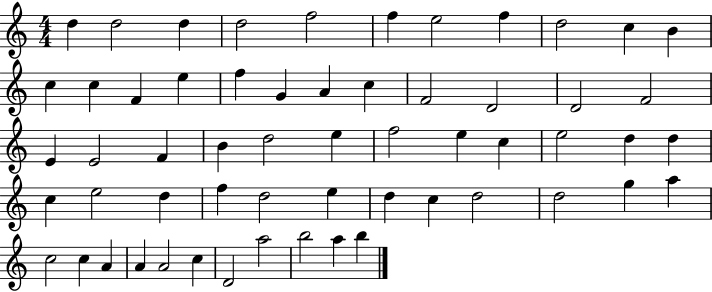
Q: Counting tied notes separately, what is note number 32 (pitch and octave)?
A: C5